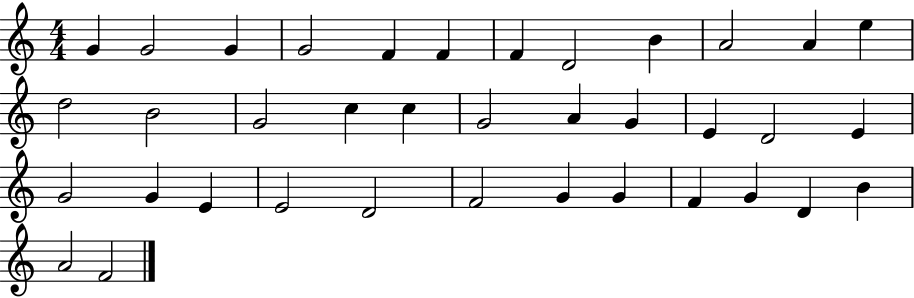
G4/q G4/h G4/q G4/h F4/q F4/q F4/q D4/h B4/q A4/h A4/q E5/q D5/h B4/h G4/h C5/q C5/q G4/h A4/q G4/q E4/q D4/h E4/q G4/h G4/q E4/q E4/h D4/h F4/h G4/q G4/q F4/q G4/q D4/q B4/q A4/h F4/h